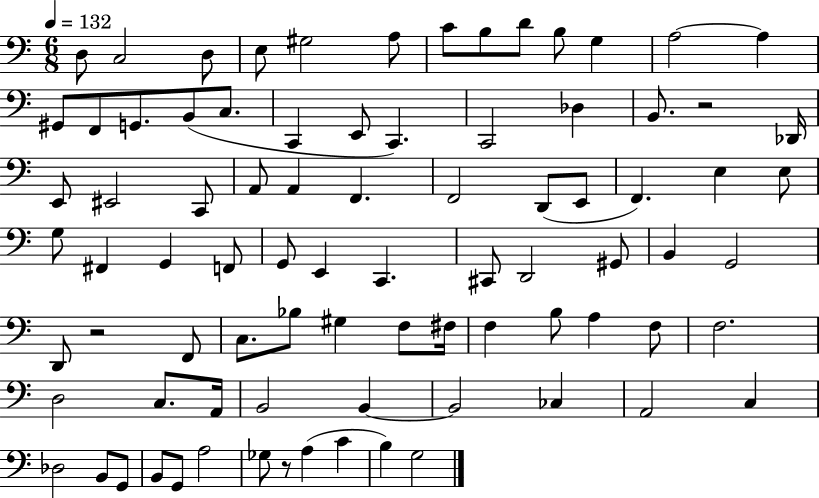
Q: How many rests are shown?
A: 3